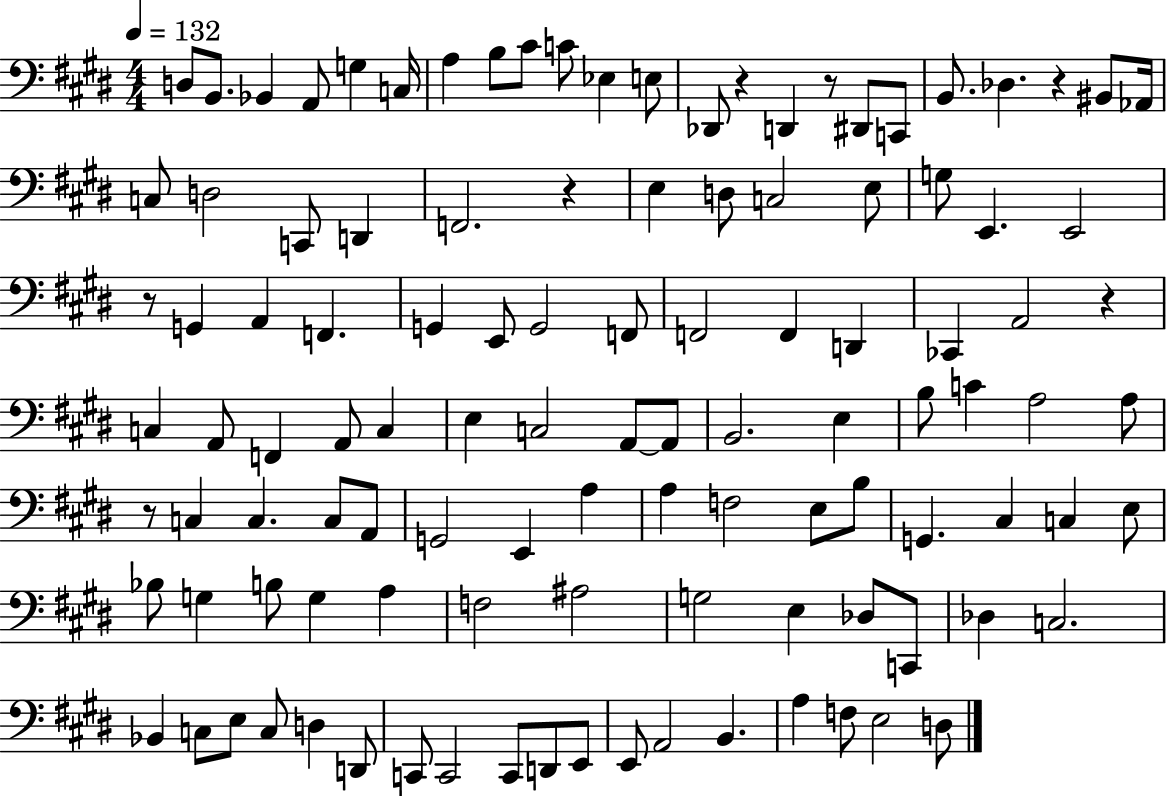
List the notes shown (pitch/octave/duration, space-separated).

D3/e B2/e. Bb2/q A2/e G3/q C3/s A3/q B3/e C#4/e C4/e Eb3/q E3/e Db2/e R/q D2/q R/e D#2/e C2/e B2/e. Db3/q. R/q B#2/e Ab2/s C3/e D3/h C2/e D2/q F2/h. R/q E3/q D3/e C3/h E3/e G3/e E2/q. E2/h R/e G2/q A2/q F2/q. G2/q E2/e G2/h F2/e F2/h F2/q D2/q Cb2/q A2/h R/q C3/q A2/e F2/q A2/e C3/q E3/q C3/h A2/e A2/e B2/h. E3/q B3/e C4/q A3/h A3/e R/e C3/q C3/q. C3/e A2/e G2/h E2/q A3/q A3/q F3/h E3/e B3/e G2/q. C#3/q C3/q E3/e Bb3/e G3/q B3/e G3/q A3/q F3/h A#3/h G3/h E3/q Db3/e C2/e Db3/q C3/h. Bb2/q C3/e E3/e C3/e D3/q D2/e C2/e C2/h C2/e D2/e E2/e E2/e A2/h B2/q. A3/q F3/e E3/h D3/e